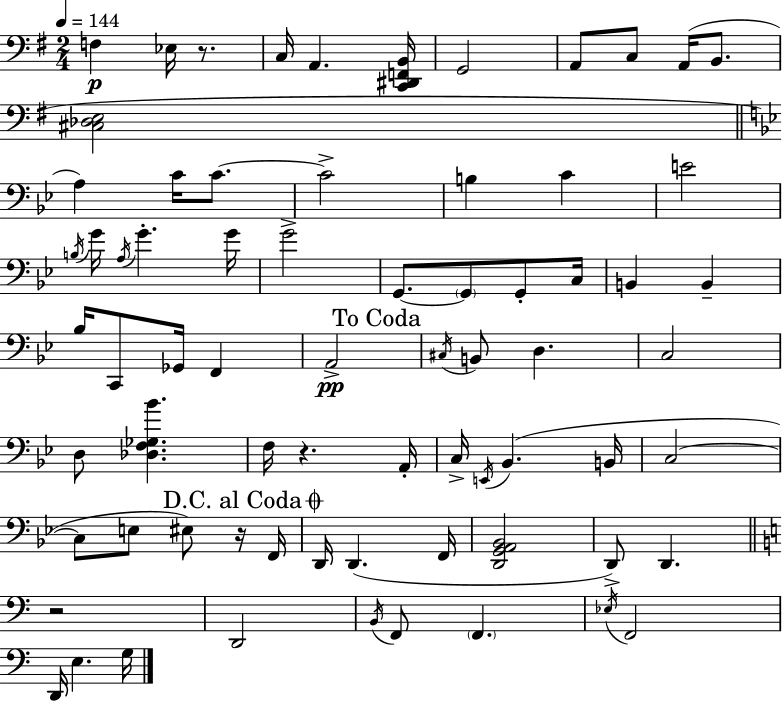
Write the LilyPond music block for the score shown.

{
  \clef bass
  \numericTimeSignature
  \time 2/4
  \key e \minor
  \tempo 4 = 144
  f4\p ees16 r8. | c16 a,4. <c, dis, f, b,>16 | g,2 | a,8 c8 a,16( b,8. | \break <cis des e>2 | \bar "||" \break \key bes \major a4) c'16 c'8.~ | c'2-> | b4 c'4 | e'2 | \break \acciaccatura { b16 } g'16 \acciaccatura { a16 } g'4.-. g'16 | g'2-> | g,8.~ \parenthesize g,8 g,8-. c16 | b,4 b,4-- | \break bes16 c,8 ges,16 f,4 | a,2->\pp | \once \override Score.RehearsalMark.break-visibility = #begin-of-line-invisible \once \override Score.RehearsalMark.self-alignment-X = #RIGHT \mark "To Coda" \acciaccatura { cis16 } b,8 d4. | c2 | \break d8 <des f ges bes'>4. | f16 r4. a,16-. | c16-> \acciaccatura { e,16 } bes,4.( b,16 | c2~ | \break c8 e8 eis8) r16 f,16 | \once \override Score.RehearsalMark.break-visibility = #begin-of-line-invisible \once \override Score.RehearsalMark.self-alignment-X = #RIGHT \mark "D.C. al Coda" <>^\markup { \musicglyph "scripts.coda" } d,16 d,4.( f,16 | <d, g, a, bes,>2 | d,8->) d,4. | \break \bar "||" \break \key c \major r2 | d,2 | \acciaccatura { b,16 } f,8 \parenthesize f,4. | \acciaccatura { ees16 } f,2 | \break d,16 e4. g16 | \bar "|."
}